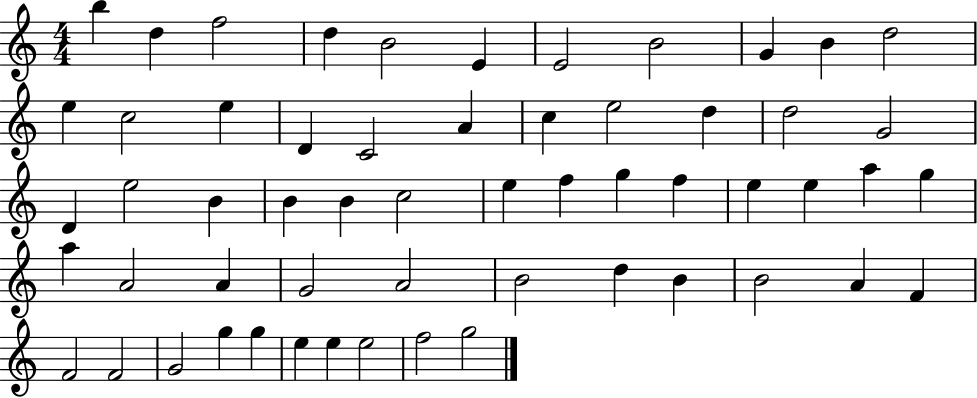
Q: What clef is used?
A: treble